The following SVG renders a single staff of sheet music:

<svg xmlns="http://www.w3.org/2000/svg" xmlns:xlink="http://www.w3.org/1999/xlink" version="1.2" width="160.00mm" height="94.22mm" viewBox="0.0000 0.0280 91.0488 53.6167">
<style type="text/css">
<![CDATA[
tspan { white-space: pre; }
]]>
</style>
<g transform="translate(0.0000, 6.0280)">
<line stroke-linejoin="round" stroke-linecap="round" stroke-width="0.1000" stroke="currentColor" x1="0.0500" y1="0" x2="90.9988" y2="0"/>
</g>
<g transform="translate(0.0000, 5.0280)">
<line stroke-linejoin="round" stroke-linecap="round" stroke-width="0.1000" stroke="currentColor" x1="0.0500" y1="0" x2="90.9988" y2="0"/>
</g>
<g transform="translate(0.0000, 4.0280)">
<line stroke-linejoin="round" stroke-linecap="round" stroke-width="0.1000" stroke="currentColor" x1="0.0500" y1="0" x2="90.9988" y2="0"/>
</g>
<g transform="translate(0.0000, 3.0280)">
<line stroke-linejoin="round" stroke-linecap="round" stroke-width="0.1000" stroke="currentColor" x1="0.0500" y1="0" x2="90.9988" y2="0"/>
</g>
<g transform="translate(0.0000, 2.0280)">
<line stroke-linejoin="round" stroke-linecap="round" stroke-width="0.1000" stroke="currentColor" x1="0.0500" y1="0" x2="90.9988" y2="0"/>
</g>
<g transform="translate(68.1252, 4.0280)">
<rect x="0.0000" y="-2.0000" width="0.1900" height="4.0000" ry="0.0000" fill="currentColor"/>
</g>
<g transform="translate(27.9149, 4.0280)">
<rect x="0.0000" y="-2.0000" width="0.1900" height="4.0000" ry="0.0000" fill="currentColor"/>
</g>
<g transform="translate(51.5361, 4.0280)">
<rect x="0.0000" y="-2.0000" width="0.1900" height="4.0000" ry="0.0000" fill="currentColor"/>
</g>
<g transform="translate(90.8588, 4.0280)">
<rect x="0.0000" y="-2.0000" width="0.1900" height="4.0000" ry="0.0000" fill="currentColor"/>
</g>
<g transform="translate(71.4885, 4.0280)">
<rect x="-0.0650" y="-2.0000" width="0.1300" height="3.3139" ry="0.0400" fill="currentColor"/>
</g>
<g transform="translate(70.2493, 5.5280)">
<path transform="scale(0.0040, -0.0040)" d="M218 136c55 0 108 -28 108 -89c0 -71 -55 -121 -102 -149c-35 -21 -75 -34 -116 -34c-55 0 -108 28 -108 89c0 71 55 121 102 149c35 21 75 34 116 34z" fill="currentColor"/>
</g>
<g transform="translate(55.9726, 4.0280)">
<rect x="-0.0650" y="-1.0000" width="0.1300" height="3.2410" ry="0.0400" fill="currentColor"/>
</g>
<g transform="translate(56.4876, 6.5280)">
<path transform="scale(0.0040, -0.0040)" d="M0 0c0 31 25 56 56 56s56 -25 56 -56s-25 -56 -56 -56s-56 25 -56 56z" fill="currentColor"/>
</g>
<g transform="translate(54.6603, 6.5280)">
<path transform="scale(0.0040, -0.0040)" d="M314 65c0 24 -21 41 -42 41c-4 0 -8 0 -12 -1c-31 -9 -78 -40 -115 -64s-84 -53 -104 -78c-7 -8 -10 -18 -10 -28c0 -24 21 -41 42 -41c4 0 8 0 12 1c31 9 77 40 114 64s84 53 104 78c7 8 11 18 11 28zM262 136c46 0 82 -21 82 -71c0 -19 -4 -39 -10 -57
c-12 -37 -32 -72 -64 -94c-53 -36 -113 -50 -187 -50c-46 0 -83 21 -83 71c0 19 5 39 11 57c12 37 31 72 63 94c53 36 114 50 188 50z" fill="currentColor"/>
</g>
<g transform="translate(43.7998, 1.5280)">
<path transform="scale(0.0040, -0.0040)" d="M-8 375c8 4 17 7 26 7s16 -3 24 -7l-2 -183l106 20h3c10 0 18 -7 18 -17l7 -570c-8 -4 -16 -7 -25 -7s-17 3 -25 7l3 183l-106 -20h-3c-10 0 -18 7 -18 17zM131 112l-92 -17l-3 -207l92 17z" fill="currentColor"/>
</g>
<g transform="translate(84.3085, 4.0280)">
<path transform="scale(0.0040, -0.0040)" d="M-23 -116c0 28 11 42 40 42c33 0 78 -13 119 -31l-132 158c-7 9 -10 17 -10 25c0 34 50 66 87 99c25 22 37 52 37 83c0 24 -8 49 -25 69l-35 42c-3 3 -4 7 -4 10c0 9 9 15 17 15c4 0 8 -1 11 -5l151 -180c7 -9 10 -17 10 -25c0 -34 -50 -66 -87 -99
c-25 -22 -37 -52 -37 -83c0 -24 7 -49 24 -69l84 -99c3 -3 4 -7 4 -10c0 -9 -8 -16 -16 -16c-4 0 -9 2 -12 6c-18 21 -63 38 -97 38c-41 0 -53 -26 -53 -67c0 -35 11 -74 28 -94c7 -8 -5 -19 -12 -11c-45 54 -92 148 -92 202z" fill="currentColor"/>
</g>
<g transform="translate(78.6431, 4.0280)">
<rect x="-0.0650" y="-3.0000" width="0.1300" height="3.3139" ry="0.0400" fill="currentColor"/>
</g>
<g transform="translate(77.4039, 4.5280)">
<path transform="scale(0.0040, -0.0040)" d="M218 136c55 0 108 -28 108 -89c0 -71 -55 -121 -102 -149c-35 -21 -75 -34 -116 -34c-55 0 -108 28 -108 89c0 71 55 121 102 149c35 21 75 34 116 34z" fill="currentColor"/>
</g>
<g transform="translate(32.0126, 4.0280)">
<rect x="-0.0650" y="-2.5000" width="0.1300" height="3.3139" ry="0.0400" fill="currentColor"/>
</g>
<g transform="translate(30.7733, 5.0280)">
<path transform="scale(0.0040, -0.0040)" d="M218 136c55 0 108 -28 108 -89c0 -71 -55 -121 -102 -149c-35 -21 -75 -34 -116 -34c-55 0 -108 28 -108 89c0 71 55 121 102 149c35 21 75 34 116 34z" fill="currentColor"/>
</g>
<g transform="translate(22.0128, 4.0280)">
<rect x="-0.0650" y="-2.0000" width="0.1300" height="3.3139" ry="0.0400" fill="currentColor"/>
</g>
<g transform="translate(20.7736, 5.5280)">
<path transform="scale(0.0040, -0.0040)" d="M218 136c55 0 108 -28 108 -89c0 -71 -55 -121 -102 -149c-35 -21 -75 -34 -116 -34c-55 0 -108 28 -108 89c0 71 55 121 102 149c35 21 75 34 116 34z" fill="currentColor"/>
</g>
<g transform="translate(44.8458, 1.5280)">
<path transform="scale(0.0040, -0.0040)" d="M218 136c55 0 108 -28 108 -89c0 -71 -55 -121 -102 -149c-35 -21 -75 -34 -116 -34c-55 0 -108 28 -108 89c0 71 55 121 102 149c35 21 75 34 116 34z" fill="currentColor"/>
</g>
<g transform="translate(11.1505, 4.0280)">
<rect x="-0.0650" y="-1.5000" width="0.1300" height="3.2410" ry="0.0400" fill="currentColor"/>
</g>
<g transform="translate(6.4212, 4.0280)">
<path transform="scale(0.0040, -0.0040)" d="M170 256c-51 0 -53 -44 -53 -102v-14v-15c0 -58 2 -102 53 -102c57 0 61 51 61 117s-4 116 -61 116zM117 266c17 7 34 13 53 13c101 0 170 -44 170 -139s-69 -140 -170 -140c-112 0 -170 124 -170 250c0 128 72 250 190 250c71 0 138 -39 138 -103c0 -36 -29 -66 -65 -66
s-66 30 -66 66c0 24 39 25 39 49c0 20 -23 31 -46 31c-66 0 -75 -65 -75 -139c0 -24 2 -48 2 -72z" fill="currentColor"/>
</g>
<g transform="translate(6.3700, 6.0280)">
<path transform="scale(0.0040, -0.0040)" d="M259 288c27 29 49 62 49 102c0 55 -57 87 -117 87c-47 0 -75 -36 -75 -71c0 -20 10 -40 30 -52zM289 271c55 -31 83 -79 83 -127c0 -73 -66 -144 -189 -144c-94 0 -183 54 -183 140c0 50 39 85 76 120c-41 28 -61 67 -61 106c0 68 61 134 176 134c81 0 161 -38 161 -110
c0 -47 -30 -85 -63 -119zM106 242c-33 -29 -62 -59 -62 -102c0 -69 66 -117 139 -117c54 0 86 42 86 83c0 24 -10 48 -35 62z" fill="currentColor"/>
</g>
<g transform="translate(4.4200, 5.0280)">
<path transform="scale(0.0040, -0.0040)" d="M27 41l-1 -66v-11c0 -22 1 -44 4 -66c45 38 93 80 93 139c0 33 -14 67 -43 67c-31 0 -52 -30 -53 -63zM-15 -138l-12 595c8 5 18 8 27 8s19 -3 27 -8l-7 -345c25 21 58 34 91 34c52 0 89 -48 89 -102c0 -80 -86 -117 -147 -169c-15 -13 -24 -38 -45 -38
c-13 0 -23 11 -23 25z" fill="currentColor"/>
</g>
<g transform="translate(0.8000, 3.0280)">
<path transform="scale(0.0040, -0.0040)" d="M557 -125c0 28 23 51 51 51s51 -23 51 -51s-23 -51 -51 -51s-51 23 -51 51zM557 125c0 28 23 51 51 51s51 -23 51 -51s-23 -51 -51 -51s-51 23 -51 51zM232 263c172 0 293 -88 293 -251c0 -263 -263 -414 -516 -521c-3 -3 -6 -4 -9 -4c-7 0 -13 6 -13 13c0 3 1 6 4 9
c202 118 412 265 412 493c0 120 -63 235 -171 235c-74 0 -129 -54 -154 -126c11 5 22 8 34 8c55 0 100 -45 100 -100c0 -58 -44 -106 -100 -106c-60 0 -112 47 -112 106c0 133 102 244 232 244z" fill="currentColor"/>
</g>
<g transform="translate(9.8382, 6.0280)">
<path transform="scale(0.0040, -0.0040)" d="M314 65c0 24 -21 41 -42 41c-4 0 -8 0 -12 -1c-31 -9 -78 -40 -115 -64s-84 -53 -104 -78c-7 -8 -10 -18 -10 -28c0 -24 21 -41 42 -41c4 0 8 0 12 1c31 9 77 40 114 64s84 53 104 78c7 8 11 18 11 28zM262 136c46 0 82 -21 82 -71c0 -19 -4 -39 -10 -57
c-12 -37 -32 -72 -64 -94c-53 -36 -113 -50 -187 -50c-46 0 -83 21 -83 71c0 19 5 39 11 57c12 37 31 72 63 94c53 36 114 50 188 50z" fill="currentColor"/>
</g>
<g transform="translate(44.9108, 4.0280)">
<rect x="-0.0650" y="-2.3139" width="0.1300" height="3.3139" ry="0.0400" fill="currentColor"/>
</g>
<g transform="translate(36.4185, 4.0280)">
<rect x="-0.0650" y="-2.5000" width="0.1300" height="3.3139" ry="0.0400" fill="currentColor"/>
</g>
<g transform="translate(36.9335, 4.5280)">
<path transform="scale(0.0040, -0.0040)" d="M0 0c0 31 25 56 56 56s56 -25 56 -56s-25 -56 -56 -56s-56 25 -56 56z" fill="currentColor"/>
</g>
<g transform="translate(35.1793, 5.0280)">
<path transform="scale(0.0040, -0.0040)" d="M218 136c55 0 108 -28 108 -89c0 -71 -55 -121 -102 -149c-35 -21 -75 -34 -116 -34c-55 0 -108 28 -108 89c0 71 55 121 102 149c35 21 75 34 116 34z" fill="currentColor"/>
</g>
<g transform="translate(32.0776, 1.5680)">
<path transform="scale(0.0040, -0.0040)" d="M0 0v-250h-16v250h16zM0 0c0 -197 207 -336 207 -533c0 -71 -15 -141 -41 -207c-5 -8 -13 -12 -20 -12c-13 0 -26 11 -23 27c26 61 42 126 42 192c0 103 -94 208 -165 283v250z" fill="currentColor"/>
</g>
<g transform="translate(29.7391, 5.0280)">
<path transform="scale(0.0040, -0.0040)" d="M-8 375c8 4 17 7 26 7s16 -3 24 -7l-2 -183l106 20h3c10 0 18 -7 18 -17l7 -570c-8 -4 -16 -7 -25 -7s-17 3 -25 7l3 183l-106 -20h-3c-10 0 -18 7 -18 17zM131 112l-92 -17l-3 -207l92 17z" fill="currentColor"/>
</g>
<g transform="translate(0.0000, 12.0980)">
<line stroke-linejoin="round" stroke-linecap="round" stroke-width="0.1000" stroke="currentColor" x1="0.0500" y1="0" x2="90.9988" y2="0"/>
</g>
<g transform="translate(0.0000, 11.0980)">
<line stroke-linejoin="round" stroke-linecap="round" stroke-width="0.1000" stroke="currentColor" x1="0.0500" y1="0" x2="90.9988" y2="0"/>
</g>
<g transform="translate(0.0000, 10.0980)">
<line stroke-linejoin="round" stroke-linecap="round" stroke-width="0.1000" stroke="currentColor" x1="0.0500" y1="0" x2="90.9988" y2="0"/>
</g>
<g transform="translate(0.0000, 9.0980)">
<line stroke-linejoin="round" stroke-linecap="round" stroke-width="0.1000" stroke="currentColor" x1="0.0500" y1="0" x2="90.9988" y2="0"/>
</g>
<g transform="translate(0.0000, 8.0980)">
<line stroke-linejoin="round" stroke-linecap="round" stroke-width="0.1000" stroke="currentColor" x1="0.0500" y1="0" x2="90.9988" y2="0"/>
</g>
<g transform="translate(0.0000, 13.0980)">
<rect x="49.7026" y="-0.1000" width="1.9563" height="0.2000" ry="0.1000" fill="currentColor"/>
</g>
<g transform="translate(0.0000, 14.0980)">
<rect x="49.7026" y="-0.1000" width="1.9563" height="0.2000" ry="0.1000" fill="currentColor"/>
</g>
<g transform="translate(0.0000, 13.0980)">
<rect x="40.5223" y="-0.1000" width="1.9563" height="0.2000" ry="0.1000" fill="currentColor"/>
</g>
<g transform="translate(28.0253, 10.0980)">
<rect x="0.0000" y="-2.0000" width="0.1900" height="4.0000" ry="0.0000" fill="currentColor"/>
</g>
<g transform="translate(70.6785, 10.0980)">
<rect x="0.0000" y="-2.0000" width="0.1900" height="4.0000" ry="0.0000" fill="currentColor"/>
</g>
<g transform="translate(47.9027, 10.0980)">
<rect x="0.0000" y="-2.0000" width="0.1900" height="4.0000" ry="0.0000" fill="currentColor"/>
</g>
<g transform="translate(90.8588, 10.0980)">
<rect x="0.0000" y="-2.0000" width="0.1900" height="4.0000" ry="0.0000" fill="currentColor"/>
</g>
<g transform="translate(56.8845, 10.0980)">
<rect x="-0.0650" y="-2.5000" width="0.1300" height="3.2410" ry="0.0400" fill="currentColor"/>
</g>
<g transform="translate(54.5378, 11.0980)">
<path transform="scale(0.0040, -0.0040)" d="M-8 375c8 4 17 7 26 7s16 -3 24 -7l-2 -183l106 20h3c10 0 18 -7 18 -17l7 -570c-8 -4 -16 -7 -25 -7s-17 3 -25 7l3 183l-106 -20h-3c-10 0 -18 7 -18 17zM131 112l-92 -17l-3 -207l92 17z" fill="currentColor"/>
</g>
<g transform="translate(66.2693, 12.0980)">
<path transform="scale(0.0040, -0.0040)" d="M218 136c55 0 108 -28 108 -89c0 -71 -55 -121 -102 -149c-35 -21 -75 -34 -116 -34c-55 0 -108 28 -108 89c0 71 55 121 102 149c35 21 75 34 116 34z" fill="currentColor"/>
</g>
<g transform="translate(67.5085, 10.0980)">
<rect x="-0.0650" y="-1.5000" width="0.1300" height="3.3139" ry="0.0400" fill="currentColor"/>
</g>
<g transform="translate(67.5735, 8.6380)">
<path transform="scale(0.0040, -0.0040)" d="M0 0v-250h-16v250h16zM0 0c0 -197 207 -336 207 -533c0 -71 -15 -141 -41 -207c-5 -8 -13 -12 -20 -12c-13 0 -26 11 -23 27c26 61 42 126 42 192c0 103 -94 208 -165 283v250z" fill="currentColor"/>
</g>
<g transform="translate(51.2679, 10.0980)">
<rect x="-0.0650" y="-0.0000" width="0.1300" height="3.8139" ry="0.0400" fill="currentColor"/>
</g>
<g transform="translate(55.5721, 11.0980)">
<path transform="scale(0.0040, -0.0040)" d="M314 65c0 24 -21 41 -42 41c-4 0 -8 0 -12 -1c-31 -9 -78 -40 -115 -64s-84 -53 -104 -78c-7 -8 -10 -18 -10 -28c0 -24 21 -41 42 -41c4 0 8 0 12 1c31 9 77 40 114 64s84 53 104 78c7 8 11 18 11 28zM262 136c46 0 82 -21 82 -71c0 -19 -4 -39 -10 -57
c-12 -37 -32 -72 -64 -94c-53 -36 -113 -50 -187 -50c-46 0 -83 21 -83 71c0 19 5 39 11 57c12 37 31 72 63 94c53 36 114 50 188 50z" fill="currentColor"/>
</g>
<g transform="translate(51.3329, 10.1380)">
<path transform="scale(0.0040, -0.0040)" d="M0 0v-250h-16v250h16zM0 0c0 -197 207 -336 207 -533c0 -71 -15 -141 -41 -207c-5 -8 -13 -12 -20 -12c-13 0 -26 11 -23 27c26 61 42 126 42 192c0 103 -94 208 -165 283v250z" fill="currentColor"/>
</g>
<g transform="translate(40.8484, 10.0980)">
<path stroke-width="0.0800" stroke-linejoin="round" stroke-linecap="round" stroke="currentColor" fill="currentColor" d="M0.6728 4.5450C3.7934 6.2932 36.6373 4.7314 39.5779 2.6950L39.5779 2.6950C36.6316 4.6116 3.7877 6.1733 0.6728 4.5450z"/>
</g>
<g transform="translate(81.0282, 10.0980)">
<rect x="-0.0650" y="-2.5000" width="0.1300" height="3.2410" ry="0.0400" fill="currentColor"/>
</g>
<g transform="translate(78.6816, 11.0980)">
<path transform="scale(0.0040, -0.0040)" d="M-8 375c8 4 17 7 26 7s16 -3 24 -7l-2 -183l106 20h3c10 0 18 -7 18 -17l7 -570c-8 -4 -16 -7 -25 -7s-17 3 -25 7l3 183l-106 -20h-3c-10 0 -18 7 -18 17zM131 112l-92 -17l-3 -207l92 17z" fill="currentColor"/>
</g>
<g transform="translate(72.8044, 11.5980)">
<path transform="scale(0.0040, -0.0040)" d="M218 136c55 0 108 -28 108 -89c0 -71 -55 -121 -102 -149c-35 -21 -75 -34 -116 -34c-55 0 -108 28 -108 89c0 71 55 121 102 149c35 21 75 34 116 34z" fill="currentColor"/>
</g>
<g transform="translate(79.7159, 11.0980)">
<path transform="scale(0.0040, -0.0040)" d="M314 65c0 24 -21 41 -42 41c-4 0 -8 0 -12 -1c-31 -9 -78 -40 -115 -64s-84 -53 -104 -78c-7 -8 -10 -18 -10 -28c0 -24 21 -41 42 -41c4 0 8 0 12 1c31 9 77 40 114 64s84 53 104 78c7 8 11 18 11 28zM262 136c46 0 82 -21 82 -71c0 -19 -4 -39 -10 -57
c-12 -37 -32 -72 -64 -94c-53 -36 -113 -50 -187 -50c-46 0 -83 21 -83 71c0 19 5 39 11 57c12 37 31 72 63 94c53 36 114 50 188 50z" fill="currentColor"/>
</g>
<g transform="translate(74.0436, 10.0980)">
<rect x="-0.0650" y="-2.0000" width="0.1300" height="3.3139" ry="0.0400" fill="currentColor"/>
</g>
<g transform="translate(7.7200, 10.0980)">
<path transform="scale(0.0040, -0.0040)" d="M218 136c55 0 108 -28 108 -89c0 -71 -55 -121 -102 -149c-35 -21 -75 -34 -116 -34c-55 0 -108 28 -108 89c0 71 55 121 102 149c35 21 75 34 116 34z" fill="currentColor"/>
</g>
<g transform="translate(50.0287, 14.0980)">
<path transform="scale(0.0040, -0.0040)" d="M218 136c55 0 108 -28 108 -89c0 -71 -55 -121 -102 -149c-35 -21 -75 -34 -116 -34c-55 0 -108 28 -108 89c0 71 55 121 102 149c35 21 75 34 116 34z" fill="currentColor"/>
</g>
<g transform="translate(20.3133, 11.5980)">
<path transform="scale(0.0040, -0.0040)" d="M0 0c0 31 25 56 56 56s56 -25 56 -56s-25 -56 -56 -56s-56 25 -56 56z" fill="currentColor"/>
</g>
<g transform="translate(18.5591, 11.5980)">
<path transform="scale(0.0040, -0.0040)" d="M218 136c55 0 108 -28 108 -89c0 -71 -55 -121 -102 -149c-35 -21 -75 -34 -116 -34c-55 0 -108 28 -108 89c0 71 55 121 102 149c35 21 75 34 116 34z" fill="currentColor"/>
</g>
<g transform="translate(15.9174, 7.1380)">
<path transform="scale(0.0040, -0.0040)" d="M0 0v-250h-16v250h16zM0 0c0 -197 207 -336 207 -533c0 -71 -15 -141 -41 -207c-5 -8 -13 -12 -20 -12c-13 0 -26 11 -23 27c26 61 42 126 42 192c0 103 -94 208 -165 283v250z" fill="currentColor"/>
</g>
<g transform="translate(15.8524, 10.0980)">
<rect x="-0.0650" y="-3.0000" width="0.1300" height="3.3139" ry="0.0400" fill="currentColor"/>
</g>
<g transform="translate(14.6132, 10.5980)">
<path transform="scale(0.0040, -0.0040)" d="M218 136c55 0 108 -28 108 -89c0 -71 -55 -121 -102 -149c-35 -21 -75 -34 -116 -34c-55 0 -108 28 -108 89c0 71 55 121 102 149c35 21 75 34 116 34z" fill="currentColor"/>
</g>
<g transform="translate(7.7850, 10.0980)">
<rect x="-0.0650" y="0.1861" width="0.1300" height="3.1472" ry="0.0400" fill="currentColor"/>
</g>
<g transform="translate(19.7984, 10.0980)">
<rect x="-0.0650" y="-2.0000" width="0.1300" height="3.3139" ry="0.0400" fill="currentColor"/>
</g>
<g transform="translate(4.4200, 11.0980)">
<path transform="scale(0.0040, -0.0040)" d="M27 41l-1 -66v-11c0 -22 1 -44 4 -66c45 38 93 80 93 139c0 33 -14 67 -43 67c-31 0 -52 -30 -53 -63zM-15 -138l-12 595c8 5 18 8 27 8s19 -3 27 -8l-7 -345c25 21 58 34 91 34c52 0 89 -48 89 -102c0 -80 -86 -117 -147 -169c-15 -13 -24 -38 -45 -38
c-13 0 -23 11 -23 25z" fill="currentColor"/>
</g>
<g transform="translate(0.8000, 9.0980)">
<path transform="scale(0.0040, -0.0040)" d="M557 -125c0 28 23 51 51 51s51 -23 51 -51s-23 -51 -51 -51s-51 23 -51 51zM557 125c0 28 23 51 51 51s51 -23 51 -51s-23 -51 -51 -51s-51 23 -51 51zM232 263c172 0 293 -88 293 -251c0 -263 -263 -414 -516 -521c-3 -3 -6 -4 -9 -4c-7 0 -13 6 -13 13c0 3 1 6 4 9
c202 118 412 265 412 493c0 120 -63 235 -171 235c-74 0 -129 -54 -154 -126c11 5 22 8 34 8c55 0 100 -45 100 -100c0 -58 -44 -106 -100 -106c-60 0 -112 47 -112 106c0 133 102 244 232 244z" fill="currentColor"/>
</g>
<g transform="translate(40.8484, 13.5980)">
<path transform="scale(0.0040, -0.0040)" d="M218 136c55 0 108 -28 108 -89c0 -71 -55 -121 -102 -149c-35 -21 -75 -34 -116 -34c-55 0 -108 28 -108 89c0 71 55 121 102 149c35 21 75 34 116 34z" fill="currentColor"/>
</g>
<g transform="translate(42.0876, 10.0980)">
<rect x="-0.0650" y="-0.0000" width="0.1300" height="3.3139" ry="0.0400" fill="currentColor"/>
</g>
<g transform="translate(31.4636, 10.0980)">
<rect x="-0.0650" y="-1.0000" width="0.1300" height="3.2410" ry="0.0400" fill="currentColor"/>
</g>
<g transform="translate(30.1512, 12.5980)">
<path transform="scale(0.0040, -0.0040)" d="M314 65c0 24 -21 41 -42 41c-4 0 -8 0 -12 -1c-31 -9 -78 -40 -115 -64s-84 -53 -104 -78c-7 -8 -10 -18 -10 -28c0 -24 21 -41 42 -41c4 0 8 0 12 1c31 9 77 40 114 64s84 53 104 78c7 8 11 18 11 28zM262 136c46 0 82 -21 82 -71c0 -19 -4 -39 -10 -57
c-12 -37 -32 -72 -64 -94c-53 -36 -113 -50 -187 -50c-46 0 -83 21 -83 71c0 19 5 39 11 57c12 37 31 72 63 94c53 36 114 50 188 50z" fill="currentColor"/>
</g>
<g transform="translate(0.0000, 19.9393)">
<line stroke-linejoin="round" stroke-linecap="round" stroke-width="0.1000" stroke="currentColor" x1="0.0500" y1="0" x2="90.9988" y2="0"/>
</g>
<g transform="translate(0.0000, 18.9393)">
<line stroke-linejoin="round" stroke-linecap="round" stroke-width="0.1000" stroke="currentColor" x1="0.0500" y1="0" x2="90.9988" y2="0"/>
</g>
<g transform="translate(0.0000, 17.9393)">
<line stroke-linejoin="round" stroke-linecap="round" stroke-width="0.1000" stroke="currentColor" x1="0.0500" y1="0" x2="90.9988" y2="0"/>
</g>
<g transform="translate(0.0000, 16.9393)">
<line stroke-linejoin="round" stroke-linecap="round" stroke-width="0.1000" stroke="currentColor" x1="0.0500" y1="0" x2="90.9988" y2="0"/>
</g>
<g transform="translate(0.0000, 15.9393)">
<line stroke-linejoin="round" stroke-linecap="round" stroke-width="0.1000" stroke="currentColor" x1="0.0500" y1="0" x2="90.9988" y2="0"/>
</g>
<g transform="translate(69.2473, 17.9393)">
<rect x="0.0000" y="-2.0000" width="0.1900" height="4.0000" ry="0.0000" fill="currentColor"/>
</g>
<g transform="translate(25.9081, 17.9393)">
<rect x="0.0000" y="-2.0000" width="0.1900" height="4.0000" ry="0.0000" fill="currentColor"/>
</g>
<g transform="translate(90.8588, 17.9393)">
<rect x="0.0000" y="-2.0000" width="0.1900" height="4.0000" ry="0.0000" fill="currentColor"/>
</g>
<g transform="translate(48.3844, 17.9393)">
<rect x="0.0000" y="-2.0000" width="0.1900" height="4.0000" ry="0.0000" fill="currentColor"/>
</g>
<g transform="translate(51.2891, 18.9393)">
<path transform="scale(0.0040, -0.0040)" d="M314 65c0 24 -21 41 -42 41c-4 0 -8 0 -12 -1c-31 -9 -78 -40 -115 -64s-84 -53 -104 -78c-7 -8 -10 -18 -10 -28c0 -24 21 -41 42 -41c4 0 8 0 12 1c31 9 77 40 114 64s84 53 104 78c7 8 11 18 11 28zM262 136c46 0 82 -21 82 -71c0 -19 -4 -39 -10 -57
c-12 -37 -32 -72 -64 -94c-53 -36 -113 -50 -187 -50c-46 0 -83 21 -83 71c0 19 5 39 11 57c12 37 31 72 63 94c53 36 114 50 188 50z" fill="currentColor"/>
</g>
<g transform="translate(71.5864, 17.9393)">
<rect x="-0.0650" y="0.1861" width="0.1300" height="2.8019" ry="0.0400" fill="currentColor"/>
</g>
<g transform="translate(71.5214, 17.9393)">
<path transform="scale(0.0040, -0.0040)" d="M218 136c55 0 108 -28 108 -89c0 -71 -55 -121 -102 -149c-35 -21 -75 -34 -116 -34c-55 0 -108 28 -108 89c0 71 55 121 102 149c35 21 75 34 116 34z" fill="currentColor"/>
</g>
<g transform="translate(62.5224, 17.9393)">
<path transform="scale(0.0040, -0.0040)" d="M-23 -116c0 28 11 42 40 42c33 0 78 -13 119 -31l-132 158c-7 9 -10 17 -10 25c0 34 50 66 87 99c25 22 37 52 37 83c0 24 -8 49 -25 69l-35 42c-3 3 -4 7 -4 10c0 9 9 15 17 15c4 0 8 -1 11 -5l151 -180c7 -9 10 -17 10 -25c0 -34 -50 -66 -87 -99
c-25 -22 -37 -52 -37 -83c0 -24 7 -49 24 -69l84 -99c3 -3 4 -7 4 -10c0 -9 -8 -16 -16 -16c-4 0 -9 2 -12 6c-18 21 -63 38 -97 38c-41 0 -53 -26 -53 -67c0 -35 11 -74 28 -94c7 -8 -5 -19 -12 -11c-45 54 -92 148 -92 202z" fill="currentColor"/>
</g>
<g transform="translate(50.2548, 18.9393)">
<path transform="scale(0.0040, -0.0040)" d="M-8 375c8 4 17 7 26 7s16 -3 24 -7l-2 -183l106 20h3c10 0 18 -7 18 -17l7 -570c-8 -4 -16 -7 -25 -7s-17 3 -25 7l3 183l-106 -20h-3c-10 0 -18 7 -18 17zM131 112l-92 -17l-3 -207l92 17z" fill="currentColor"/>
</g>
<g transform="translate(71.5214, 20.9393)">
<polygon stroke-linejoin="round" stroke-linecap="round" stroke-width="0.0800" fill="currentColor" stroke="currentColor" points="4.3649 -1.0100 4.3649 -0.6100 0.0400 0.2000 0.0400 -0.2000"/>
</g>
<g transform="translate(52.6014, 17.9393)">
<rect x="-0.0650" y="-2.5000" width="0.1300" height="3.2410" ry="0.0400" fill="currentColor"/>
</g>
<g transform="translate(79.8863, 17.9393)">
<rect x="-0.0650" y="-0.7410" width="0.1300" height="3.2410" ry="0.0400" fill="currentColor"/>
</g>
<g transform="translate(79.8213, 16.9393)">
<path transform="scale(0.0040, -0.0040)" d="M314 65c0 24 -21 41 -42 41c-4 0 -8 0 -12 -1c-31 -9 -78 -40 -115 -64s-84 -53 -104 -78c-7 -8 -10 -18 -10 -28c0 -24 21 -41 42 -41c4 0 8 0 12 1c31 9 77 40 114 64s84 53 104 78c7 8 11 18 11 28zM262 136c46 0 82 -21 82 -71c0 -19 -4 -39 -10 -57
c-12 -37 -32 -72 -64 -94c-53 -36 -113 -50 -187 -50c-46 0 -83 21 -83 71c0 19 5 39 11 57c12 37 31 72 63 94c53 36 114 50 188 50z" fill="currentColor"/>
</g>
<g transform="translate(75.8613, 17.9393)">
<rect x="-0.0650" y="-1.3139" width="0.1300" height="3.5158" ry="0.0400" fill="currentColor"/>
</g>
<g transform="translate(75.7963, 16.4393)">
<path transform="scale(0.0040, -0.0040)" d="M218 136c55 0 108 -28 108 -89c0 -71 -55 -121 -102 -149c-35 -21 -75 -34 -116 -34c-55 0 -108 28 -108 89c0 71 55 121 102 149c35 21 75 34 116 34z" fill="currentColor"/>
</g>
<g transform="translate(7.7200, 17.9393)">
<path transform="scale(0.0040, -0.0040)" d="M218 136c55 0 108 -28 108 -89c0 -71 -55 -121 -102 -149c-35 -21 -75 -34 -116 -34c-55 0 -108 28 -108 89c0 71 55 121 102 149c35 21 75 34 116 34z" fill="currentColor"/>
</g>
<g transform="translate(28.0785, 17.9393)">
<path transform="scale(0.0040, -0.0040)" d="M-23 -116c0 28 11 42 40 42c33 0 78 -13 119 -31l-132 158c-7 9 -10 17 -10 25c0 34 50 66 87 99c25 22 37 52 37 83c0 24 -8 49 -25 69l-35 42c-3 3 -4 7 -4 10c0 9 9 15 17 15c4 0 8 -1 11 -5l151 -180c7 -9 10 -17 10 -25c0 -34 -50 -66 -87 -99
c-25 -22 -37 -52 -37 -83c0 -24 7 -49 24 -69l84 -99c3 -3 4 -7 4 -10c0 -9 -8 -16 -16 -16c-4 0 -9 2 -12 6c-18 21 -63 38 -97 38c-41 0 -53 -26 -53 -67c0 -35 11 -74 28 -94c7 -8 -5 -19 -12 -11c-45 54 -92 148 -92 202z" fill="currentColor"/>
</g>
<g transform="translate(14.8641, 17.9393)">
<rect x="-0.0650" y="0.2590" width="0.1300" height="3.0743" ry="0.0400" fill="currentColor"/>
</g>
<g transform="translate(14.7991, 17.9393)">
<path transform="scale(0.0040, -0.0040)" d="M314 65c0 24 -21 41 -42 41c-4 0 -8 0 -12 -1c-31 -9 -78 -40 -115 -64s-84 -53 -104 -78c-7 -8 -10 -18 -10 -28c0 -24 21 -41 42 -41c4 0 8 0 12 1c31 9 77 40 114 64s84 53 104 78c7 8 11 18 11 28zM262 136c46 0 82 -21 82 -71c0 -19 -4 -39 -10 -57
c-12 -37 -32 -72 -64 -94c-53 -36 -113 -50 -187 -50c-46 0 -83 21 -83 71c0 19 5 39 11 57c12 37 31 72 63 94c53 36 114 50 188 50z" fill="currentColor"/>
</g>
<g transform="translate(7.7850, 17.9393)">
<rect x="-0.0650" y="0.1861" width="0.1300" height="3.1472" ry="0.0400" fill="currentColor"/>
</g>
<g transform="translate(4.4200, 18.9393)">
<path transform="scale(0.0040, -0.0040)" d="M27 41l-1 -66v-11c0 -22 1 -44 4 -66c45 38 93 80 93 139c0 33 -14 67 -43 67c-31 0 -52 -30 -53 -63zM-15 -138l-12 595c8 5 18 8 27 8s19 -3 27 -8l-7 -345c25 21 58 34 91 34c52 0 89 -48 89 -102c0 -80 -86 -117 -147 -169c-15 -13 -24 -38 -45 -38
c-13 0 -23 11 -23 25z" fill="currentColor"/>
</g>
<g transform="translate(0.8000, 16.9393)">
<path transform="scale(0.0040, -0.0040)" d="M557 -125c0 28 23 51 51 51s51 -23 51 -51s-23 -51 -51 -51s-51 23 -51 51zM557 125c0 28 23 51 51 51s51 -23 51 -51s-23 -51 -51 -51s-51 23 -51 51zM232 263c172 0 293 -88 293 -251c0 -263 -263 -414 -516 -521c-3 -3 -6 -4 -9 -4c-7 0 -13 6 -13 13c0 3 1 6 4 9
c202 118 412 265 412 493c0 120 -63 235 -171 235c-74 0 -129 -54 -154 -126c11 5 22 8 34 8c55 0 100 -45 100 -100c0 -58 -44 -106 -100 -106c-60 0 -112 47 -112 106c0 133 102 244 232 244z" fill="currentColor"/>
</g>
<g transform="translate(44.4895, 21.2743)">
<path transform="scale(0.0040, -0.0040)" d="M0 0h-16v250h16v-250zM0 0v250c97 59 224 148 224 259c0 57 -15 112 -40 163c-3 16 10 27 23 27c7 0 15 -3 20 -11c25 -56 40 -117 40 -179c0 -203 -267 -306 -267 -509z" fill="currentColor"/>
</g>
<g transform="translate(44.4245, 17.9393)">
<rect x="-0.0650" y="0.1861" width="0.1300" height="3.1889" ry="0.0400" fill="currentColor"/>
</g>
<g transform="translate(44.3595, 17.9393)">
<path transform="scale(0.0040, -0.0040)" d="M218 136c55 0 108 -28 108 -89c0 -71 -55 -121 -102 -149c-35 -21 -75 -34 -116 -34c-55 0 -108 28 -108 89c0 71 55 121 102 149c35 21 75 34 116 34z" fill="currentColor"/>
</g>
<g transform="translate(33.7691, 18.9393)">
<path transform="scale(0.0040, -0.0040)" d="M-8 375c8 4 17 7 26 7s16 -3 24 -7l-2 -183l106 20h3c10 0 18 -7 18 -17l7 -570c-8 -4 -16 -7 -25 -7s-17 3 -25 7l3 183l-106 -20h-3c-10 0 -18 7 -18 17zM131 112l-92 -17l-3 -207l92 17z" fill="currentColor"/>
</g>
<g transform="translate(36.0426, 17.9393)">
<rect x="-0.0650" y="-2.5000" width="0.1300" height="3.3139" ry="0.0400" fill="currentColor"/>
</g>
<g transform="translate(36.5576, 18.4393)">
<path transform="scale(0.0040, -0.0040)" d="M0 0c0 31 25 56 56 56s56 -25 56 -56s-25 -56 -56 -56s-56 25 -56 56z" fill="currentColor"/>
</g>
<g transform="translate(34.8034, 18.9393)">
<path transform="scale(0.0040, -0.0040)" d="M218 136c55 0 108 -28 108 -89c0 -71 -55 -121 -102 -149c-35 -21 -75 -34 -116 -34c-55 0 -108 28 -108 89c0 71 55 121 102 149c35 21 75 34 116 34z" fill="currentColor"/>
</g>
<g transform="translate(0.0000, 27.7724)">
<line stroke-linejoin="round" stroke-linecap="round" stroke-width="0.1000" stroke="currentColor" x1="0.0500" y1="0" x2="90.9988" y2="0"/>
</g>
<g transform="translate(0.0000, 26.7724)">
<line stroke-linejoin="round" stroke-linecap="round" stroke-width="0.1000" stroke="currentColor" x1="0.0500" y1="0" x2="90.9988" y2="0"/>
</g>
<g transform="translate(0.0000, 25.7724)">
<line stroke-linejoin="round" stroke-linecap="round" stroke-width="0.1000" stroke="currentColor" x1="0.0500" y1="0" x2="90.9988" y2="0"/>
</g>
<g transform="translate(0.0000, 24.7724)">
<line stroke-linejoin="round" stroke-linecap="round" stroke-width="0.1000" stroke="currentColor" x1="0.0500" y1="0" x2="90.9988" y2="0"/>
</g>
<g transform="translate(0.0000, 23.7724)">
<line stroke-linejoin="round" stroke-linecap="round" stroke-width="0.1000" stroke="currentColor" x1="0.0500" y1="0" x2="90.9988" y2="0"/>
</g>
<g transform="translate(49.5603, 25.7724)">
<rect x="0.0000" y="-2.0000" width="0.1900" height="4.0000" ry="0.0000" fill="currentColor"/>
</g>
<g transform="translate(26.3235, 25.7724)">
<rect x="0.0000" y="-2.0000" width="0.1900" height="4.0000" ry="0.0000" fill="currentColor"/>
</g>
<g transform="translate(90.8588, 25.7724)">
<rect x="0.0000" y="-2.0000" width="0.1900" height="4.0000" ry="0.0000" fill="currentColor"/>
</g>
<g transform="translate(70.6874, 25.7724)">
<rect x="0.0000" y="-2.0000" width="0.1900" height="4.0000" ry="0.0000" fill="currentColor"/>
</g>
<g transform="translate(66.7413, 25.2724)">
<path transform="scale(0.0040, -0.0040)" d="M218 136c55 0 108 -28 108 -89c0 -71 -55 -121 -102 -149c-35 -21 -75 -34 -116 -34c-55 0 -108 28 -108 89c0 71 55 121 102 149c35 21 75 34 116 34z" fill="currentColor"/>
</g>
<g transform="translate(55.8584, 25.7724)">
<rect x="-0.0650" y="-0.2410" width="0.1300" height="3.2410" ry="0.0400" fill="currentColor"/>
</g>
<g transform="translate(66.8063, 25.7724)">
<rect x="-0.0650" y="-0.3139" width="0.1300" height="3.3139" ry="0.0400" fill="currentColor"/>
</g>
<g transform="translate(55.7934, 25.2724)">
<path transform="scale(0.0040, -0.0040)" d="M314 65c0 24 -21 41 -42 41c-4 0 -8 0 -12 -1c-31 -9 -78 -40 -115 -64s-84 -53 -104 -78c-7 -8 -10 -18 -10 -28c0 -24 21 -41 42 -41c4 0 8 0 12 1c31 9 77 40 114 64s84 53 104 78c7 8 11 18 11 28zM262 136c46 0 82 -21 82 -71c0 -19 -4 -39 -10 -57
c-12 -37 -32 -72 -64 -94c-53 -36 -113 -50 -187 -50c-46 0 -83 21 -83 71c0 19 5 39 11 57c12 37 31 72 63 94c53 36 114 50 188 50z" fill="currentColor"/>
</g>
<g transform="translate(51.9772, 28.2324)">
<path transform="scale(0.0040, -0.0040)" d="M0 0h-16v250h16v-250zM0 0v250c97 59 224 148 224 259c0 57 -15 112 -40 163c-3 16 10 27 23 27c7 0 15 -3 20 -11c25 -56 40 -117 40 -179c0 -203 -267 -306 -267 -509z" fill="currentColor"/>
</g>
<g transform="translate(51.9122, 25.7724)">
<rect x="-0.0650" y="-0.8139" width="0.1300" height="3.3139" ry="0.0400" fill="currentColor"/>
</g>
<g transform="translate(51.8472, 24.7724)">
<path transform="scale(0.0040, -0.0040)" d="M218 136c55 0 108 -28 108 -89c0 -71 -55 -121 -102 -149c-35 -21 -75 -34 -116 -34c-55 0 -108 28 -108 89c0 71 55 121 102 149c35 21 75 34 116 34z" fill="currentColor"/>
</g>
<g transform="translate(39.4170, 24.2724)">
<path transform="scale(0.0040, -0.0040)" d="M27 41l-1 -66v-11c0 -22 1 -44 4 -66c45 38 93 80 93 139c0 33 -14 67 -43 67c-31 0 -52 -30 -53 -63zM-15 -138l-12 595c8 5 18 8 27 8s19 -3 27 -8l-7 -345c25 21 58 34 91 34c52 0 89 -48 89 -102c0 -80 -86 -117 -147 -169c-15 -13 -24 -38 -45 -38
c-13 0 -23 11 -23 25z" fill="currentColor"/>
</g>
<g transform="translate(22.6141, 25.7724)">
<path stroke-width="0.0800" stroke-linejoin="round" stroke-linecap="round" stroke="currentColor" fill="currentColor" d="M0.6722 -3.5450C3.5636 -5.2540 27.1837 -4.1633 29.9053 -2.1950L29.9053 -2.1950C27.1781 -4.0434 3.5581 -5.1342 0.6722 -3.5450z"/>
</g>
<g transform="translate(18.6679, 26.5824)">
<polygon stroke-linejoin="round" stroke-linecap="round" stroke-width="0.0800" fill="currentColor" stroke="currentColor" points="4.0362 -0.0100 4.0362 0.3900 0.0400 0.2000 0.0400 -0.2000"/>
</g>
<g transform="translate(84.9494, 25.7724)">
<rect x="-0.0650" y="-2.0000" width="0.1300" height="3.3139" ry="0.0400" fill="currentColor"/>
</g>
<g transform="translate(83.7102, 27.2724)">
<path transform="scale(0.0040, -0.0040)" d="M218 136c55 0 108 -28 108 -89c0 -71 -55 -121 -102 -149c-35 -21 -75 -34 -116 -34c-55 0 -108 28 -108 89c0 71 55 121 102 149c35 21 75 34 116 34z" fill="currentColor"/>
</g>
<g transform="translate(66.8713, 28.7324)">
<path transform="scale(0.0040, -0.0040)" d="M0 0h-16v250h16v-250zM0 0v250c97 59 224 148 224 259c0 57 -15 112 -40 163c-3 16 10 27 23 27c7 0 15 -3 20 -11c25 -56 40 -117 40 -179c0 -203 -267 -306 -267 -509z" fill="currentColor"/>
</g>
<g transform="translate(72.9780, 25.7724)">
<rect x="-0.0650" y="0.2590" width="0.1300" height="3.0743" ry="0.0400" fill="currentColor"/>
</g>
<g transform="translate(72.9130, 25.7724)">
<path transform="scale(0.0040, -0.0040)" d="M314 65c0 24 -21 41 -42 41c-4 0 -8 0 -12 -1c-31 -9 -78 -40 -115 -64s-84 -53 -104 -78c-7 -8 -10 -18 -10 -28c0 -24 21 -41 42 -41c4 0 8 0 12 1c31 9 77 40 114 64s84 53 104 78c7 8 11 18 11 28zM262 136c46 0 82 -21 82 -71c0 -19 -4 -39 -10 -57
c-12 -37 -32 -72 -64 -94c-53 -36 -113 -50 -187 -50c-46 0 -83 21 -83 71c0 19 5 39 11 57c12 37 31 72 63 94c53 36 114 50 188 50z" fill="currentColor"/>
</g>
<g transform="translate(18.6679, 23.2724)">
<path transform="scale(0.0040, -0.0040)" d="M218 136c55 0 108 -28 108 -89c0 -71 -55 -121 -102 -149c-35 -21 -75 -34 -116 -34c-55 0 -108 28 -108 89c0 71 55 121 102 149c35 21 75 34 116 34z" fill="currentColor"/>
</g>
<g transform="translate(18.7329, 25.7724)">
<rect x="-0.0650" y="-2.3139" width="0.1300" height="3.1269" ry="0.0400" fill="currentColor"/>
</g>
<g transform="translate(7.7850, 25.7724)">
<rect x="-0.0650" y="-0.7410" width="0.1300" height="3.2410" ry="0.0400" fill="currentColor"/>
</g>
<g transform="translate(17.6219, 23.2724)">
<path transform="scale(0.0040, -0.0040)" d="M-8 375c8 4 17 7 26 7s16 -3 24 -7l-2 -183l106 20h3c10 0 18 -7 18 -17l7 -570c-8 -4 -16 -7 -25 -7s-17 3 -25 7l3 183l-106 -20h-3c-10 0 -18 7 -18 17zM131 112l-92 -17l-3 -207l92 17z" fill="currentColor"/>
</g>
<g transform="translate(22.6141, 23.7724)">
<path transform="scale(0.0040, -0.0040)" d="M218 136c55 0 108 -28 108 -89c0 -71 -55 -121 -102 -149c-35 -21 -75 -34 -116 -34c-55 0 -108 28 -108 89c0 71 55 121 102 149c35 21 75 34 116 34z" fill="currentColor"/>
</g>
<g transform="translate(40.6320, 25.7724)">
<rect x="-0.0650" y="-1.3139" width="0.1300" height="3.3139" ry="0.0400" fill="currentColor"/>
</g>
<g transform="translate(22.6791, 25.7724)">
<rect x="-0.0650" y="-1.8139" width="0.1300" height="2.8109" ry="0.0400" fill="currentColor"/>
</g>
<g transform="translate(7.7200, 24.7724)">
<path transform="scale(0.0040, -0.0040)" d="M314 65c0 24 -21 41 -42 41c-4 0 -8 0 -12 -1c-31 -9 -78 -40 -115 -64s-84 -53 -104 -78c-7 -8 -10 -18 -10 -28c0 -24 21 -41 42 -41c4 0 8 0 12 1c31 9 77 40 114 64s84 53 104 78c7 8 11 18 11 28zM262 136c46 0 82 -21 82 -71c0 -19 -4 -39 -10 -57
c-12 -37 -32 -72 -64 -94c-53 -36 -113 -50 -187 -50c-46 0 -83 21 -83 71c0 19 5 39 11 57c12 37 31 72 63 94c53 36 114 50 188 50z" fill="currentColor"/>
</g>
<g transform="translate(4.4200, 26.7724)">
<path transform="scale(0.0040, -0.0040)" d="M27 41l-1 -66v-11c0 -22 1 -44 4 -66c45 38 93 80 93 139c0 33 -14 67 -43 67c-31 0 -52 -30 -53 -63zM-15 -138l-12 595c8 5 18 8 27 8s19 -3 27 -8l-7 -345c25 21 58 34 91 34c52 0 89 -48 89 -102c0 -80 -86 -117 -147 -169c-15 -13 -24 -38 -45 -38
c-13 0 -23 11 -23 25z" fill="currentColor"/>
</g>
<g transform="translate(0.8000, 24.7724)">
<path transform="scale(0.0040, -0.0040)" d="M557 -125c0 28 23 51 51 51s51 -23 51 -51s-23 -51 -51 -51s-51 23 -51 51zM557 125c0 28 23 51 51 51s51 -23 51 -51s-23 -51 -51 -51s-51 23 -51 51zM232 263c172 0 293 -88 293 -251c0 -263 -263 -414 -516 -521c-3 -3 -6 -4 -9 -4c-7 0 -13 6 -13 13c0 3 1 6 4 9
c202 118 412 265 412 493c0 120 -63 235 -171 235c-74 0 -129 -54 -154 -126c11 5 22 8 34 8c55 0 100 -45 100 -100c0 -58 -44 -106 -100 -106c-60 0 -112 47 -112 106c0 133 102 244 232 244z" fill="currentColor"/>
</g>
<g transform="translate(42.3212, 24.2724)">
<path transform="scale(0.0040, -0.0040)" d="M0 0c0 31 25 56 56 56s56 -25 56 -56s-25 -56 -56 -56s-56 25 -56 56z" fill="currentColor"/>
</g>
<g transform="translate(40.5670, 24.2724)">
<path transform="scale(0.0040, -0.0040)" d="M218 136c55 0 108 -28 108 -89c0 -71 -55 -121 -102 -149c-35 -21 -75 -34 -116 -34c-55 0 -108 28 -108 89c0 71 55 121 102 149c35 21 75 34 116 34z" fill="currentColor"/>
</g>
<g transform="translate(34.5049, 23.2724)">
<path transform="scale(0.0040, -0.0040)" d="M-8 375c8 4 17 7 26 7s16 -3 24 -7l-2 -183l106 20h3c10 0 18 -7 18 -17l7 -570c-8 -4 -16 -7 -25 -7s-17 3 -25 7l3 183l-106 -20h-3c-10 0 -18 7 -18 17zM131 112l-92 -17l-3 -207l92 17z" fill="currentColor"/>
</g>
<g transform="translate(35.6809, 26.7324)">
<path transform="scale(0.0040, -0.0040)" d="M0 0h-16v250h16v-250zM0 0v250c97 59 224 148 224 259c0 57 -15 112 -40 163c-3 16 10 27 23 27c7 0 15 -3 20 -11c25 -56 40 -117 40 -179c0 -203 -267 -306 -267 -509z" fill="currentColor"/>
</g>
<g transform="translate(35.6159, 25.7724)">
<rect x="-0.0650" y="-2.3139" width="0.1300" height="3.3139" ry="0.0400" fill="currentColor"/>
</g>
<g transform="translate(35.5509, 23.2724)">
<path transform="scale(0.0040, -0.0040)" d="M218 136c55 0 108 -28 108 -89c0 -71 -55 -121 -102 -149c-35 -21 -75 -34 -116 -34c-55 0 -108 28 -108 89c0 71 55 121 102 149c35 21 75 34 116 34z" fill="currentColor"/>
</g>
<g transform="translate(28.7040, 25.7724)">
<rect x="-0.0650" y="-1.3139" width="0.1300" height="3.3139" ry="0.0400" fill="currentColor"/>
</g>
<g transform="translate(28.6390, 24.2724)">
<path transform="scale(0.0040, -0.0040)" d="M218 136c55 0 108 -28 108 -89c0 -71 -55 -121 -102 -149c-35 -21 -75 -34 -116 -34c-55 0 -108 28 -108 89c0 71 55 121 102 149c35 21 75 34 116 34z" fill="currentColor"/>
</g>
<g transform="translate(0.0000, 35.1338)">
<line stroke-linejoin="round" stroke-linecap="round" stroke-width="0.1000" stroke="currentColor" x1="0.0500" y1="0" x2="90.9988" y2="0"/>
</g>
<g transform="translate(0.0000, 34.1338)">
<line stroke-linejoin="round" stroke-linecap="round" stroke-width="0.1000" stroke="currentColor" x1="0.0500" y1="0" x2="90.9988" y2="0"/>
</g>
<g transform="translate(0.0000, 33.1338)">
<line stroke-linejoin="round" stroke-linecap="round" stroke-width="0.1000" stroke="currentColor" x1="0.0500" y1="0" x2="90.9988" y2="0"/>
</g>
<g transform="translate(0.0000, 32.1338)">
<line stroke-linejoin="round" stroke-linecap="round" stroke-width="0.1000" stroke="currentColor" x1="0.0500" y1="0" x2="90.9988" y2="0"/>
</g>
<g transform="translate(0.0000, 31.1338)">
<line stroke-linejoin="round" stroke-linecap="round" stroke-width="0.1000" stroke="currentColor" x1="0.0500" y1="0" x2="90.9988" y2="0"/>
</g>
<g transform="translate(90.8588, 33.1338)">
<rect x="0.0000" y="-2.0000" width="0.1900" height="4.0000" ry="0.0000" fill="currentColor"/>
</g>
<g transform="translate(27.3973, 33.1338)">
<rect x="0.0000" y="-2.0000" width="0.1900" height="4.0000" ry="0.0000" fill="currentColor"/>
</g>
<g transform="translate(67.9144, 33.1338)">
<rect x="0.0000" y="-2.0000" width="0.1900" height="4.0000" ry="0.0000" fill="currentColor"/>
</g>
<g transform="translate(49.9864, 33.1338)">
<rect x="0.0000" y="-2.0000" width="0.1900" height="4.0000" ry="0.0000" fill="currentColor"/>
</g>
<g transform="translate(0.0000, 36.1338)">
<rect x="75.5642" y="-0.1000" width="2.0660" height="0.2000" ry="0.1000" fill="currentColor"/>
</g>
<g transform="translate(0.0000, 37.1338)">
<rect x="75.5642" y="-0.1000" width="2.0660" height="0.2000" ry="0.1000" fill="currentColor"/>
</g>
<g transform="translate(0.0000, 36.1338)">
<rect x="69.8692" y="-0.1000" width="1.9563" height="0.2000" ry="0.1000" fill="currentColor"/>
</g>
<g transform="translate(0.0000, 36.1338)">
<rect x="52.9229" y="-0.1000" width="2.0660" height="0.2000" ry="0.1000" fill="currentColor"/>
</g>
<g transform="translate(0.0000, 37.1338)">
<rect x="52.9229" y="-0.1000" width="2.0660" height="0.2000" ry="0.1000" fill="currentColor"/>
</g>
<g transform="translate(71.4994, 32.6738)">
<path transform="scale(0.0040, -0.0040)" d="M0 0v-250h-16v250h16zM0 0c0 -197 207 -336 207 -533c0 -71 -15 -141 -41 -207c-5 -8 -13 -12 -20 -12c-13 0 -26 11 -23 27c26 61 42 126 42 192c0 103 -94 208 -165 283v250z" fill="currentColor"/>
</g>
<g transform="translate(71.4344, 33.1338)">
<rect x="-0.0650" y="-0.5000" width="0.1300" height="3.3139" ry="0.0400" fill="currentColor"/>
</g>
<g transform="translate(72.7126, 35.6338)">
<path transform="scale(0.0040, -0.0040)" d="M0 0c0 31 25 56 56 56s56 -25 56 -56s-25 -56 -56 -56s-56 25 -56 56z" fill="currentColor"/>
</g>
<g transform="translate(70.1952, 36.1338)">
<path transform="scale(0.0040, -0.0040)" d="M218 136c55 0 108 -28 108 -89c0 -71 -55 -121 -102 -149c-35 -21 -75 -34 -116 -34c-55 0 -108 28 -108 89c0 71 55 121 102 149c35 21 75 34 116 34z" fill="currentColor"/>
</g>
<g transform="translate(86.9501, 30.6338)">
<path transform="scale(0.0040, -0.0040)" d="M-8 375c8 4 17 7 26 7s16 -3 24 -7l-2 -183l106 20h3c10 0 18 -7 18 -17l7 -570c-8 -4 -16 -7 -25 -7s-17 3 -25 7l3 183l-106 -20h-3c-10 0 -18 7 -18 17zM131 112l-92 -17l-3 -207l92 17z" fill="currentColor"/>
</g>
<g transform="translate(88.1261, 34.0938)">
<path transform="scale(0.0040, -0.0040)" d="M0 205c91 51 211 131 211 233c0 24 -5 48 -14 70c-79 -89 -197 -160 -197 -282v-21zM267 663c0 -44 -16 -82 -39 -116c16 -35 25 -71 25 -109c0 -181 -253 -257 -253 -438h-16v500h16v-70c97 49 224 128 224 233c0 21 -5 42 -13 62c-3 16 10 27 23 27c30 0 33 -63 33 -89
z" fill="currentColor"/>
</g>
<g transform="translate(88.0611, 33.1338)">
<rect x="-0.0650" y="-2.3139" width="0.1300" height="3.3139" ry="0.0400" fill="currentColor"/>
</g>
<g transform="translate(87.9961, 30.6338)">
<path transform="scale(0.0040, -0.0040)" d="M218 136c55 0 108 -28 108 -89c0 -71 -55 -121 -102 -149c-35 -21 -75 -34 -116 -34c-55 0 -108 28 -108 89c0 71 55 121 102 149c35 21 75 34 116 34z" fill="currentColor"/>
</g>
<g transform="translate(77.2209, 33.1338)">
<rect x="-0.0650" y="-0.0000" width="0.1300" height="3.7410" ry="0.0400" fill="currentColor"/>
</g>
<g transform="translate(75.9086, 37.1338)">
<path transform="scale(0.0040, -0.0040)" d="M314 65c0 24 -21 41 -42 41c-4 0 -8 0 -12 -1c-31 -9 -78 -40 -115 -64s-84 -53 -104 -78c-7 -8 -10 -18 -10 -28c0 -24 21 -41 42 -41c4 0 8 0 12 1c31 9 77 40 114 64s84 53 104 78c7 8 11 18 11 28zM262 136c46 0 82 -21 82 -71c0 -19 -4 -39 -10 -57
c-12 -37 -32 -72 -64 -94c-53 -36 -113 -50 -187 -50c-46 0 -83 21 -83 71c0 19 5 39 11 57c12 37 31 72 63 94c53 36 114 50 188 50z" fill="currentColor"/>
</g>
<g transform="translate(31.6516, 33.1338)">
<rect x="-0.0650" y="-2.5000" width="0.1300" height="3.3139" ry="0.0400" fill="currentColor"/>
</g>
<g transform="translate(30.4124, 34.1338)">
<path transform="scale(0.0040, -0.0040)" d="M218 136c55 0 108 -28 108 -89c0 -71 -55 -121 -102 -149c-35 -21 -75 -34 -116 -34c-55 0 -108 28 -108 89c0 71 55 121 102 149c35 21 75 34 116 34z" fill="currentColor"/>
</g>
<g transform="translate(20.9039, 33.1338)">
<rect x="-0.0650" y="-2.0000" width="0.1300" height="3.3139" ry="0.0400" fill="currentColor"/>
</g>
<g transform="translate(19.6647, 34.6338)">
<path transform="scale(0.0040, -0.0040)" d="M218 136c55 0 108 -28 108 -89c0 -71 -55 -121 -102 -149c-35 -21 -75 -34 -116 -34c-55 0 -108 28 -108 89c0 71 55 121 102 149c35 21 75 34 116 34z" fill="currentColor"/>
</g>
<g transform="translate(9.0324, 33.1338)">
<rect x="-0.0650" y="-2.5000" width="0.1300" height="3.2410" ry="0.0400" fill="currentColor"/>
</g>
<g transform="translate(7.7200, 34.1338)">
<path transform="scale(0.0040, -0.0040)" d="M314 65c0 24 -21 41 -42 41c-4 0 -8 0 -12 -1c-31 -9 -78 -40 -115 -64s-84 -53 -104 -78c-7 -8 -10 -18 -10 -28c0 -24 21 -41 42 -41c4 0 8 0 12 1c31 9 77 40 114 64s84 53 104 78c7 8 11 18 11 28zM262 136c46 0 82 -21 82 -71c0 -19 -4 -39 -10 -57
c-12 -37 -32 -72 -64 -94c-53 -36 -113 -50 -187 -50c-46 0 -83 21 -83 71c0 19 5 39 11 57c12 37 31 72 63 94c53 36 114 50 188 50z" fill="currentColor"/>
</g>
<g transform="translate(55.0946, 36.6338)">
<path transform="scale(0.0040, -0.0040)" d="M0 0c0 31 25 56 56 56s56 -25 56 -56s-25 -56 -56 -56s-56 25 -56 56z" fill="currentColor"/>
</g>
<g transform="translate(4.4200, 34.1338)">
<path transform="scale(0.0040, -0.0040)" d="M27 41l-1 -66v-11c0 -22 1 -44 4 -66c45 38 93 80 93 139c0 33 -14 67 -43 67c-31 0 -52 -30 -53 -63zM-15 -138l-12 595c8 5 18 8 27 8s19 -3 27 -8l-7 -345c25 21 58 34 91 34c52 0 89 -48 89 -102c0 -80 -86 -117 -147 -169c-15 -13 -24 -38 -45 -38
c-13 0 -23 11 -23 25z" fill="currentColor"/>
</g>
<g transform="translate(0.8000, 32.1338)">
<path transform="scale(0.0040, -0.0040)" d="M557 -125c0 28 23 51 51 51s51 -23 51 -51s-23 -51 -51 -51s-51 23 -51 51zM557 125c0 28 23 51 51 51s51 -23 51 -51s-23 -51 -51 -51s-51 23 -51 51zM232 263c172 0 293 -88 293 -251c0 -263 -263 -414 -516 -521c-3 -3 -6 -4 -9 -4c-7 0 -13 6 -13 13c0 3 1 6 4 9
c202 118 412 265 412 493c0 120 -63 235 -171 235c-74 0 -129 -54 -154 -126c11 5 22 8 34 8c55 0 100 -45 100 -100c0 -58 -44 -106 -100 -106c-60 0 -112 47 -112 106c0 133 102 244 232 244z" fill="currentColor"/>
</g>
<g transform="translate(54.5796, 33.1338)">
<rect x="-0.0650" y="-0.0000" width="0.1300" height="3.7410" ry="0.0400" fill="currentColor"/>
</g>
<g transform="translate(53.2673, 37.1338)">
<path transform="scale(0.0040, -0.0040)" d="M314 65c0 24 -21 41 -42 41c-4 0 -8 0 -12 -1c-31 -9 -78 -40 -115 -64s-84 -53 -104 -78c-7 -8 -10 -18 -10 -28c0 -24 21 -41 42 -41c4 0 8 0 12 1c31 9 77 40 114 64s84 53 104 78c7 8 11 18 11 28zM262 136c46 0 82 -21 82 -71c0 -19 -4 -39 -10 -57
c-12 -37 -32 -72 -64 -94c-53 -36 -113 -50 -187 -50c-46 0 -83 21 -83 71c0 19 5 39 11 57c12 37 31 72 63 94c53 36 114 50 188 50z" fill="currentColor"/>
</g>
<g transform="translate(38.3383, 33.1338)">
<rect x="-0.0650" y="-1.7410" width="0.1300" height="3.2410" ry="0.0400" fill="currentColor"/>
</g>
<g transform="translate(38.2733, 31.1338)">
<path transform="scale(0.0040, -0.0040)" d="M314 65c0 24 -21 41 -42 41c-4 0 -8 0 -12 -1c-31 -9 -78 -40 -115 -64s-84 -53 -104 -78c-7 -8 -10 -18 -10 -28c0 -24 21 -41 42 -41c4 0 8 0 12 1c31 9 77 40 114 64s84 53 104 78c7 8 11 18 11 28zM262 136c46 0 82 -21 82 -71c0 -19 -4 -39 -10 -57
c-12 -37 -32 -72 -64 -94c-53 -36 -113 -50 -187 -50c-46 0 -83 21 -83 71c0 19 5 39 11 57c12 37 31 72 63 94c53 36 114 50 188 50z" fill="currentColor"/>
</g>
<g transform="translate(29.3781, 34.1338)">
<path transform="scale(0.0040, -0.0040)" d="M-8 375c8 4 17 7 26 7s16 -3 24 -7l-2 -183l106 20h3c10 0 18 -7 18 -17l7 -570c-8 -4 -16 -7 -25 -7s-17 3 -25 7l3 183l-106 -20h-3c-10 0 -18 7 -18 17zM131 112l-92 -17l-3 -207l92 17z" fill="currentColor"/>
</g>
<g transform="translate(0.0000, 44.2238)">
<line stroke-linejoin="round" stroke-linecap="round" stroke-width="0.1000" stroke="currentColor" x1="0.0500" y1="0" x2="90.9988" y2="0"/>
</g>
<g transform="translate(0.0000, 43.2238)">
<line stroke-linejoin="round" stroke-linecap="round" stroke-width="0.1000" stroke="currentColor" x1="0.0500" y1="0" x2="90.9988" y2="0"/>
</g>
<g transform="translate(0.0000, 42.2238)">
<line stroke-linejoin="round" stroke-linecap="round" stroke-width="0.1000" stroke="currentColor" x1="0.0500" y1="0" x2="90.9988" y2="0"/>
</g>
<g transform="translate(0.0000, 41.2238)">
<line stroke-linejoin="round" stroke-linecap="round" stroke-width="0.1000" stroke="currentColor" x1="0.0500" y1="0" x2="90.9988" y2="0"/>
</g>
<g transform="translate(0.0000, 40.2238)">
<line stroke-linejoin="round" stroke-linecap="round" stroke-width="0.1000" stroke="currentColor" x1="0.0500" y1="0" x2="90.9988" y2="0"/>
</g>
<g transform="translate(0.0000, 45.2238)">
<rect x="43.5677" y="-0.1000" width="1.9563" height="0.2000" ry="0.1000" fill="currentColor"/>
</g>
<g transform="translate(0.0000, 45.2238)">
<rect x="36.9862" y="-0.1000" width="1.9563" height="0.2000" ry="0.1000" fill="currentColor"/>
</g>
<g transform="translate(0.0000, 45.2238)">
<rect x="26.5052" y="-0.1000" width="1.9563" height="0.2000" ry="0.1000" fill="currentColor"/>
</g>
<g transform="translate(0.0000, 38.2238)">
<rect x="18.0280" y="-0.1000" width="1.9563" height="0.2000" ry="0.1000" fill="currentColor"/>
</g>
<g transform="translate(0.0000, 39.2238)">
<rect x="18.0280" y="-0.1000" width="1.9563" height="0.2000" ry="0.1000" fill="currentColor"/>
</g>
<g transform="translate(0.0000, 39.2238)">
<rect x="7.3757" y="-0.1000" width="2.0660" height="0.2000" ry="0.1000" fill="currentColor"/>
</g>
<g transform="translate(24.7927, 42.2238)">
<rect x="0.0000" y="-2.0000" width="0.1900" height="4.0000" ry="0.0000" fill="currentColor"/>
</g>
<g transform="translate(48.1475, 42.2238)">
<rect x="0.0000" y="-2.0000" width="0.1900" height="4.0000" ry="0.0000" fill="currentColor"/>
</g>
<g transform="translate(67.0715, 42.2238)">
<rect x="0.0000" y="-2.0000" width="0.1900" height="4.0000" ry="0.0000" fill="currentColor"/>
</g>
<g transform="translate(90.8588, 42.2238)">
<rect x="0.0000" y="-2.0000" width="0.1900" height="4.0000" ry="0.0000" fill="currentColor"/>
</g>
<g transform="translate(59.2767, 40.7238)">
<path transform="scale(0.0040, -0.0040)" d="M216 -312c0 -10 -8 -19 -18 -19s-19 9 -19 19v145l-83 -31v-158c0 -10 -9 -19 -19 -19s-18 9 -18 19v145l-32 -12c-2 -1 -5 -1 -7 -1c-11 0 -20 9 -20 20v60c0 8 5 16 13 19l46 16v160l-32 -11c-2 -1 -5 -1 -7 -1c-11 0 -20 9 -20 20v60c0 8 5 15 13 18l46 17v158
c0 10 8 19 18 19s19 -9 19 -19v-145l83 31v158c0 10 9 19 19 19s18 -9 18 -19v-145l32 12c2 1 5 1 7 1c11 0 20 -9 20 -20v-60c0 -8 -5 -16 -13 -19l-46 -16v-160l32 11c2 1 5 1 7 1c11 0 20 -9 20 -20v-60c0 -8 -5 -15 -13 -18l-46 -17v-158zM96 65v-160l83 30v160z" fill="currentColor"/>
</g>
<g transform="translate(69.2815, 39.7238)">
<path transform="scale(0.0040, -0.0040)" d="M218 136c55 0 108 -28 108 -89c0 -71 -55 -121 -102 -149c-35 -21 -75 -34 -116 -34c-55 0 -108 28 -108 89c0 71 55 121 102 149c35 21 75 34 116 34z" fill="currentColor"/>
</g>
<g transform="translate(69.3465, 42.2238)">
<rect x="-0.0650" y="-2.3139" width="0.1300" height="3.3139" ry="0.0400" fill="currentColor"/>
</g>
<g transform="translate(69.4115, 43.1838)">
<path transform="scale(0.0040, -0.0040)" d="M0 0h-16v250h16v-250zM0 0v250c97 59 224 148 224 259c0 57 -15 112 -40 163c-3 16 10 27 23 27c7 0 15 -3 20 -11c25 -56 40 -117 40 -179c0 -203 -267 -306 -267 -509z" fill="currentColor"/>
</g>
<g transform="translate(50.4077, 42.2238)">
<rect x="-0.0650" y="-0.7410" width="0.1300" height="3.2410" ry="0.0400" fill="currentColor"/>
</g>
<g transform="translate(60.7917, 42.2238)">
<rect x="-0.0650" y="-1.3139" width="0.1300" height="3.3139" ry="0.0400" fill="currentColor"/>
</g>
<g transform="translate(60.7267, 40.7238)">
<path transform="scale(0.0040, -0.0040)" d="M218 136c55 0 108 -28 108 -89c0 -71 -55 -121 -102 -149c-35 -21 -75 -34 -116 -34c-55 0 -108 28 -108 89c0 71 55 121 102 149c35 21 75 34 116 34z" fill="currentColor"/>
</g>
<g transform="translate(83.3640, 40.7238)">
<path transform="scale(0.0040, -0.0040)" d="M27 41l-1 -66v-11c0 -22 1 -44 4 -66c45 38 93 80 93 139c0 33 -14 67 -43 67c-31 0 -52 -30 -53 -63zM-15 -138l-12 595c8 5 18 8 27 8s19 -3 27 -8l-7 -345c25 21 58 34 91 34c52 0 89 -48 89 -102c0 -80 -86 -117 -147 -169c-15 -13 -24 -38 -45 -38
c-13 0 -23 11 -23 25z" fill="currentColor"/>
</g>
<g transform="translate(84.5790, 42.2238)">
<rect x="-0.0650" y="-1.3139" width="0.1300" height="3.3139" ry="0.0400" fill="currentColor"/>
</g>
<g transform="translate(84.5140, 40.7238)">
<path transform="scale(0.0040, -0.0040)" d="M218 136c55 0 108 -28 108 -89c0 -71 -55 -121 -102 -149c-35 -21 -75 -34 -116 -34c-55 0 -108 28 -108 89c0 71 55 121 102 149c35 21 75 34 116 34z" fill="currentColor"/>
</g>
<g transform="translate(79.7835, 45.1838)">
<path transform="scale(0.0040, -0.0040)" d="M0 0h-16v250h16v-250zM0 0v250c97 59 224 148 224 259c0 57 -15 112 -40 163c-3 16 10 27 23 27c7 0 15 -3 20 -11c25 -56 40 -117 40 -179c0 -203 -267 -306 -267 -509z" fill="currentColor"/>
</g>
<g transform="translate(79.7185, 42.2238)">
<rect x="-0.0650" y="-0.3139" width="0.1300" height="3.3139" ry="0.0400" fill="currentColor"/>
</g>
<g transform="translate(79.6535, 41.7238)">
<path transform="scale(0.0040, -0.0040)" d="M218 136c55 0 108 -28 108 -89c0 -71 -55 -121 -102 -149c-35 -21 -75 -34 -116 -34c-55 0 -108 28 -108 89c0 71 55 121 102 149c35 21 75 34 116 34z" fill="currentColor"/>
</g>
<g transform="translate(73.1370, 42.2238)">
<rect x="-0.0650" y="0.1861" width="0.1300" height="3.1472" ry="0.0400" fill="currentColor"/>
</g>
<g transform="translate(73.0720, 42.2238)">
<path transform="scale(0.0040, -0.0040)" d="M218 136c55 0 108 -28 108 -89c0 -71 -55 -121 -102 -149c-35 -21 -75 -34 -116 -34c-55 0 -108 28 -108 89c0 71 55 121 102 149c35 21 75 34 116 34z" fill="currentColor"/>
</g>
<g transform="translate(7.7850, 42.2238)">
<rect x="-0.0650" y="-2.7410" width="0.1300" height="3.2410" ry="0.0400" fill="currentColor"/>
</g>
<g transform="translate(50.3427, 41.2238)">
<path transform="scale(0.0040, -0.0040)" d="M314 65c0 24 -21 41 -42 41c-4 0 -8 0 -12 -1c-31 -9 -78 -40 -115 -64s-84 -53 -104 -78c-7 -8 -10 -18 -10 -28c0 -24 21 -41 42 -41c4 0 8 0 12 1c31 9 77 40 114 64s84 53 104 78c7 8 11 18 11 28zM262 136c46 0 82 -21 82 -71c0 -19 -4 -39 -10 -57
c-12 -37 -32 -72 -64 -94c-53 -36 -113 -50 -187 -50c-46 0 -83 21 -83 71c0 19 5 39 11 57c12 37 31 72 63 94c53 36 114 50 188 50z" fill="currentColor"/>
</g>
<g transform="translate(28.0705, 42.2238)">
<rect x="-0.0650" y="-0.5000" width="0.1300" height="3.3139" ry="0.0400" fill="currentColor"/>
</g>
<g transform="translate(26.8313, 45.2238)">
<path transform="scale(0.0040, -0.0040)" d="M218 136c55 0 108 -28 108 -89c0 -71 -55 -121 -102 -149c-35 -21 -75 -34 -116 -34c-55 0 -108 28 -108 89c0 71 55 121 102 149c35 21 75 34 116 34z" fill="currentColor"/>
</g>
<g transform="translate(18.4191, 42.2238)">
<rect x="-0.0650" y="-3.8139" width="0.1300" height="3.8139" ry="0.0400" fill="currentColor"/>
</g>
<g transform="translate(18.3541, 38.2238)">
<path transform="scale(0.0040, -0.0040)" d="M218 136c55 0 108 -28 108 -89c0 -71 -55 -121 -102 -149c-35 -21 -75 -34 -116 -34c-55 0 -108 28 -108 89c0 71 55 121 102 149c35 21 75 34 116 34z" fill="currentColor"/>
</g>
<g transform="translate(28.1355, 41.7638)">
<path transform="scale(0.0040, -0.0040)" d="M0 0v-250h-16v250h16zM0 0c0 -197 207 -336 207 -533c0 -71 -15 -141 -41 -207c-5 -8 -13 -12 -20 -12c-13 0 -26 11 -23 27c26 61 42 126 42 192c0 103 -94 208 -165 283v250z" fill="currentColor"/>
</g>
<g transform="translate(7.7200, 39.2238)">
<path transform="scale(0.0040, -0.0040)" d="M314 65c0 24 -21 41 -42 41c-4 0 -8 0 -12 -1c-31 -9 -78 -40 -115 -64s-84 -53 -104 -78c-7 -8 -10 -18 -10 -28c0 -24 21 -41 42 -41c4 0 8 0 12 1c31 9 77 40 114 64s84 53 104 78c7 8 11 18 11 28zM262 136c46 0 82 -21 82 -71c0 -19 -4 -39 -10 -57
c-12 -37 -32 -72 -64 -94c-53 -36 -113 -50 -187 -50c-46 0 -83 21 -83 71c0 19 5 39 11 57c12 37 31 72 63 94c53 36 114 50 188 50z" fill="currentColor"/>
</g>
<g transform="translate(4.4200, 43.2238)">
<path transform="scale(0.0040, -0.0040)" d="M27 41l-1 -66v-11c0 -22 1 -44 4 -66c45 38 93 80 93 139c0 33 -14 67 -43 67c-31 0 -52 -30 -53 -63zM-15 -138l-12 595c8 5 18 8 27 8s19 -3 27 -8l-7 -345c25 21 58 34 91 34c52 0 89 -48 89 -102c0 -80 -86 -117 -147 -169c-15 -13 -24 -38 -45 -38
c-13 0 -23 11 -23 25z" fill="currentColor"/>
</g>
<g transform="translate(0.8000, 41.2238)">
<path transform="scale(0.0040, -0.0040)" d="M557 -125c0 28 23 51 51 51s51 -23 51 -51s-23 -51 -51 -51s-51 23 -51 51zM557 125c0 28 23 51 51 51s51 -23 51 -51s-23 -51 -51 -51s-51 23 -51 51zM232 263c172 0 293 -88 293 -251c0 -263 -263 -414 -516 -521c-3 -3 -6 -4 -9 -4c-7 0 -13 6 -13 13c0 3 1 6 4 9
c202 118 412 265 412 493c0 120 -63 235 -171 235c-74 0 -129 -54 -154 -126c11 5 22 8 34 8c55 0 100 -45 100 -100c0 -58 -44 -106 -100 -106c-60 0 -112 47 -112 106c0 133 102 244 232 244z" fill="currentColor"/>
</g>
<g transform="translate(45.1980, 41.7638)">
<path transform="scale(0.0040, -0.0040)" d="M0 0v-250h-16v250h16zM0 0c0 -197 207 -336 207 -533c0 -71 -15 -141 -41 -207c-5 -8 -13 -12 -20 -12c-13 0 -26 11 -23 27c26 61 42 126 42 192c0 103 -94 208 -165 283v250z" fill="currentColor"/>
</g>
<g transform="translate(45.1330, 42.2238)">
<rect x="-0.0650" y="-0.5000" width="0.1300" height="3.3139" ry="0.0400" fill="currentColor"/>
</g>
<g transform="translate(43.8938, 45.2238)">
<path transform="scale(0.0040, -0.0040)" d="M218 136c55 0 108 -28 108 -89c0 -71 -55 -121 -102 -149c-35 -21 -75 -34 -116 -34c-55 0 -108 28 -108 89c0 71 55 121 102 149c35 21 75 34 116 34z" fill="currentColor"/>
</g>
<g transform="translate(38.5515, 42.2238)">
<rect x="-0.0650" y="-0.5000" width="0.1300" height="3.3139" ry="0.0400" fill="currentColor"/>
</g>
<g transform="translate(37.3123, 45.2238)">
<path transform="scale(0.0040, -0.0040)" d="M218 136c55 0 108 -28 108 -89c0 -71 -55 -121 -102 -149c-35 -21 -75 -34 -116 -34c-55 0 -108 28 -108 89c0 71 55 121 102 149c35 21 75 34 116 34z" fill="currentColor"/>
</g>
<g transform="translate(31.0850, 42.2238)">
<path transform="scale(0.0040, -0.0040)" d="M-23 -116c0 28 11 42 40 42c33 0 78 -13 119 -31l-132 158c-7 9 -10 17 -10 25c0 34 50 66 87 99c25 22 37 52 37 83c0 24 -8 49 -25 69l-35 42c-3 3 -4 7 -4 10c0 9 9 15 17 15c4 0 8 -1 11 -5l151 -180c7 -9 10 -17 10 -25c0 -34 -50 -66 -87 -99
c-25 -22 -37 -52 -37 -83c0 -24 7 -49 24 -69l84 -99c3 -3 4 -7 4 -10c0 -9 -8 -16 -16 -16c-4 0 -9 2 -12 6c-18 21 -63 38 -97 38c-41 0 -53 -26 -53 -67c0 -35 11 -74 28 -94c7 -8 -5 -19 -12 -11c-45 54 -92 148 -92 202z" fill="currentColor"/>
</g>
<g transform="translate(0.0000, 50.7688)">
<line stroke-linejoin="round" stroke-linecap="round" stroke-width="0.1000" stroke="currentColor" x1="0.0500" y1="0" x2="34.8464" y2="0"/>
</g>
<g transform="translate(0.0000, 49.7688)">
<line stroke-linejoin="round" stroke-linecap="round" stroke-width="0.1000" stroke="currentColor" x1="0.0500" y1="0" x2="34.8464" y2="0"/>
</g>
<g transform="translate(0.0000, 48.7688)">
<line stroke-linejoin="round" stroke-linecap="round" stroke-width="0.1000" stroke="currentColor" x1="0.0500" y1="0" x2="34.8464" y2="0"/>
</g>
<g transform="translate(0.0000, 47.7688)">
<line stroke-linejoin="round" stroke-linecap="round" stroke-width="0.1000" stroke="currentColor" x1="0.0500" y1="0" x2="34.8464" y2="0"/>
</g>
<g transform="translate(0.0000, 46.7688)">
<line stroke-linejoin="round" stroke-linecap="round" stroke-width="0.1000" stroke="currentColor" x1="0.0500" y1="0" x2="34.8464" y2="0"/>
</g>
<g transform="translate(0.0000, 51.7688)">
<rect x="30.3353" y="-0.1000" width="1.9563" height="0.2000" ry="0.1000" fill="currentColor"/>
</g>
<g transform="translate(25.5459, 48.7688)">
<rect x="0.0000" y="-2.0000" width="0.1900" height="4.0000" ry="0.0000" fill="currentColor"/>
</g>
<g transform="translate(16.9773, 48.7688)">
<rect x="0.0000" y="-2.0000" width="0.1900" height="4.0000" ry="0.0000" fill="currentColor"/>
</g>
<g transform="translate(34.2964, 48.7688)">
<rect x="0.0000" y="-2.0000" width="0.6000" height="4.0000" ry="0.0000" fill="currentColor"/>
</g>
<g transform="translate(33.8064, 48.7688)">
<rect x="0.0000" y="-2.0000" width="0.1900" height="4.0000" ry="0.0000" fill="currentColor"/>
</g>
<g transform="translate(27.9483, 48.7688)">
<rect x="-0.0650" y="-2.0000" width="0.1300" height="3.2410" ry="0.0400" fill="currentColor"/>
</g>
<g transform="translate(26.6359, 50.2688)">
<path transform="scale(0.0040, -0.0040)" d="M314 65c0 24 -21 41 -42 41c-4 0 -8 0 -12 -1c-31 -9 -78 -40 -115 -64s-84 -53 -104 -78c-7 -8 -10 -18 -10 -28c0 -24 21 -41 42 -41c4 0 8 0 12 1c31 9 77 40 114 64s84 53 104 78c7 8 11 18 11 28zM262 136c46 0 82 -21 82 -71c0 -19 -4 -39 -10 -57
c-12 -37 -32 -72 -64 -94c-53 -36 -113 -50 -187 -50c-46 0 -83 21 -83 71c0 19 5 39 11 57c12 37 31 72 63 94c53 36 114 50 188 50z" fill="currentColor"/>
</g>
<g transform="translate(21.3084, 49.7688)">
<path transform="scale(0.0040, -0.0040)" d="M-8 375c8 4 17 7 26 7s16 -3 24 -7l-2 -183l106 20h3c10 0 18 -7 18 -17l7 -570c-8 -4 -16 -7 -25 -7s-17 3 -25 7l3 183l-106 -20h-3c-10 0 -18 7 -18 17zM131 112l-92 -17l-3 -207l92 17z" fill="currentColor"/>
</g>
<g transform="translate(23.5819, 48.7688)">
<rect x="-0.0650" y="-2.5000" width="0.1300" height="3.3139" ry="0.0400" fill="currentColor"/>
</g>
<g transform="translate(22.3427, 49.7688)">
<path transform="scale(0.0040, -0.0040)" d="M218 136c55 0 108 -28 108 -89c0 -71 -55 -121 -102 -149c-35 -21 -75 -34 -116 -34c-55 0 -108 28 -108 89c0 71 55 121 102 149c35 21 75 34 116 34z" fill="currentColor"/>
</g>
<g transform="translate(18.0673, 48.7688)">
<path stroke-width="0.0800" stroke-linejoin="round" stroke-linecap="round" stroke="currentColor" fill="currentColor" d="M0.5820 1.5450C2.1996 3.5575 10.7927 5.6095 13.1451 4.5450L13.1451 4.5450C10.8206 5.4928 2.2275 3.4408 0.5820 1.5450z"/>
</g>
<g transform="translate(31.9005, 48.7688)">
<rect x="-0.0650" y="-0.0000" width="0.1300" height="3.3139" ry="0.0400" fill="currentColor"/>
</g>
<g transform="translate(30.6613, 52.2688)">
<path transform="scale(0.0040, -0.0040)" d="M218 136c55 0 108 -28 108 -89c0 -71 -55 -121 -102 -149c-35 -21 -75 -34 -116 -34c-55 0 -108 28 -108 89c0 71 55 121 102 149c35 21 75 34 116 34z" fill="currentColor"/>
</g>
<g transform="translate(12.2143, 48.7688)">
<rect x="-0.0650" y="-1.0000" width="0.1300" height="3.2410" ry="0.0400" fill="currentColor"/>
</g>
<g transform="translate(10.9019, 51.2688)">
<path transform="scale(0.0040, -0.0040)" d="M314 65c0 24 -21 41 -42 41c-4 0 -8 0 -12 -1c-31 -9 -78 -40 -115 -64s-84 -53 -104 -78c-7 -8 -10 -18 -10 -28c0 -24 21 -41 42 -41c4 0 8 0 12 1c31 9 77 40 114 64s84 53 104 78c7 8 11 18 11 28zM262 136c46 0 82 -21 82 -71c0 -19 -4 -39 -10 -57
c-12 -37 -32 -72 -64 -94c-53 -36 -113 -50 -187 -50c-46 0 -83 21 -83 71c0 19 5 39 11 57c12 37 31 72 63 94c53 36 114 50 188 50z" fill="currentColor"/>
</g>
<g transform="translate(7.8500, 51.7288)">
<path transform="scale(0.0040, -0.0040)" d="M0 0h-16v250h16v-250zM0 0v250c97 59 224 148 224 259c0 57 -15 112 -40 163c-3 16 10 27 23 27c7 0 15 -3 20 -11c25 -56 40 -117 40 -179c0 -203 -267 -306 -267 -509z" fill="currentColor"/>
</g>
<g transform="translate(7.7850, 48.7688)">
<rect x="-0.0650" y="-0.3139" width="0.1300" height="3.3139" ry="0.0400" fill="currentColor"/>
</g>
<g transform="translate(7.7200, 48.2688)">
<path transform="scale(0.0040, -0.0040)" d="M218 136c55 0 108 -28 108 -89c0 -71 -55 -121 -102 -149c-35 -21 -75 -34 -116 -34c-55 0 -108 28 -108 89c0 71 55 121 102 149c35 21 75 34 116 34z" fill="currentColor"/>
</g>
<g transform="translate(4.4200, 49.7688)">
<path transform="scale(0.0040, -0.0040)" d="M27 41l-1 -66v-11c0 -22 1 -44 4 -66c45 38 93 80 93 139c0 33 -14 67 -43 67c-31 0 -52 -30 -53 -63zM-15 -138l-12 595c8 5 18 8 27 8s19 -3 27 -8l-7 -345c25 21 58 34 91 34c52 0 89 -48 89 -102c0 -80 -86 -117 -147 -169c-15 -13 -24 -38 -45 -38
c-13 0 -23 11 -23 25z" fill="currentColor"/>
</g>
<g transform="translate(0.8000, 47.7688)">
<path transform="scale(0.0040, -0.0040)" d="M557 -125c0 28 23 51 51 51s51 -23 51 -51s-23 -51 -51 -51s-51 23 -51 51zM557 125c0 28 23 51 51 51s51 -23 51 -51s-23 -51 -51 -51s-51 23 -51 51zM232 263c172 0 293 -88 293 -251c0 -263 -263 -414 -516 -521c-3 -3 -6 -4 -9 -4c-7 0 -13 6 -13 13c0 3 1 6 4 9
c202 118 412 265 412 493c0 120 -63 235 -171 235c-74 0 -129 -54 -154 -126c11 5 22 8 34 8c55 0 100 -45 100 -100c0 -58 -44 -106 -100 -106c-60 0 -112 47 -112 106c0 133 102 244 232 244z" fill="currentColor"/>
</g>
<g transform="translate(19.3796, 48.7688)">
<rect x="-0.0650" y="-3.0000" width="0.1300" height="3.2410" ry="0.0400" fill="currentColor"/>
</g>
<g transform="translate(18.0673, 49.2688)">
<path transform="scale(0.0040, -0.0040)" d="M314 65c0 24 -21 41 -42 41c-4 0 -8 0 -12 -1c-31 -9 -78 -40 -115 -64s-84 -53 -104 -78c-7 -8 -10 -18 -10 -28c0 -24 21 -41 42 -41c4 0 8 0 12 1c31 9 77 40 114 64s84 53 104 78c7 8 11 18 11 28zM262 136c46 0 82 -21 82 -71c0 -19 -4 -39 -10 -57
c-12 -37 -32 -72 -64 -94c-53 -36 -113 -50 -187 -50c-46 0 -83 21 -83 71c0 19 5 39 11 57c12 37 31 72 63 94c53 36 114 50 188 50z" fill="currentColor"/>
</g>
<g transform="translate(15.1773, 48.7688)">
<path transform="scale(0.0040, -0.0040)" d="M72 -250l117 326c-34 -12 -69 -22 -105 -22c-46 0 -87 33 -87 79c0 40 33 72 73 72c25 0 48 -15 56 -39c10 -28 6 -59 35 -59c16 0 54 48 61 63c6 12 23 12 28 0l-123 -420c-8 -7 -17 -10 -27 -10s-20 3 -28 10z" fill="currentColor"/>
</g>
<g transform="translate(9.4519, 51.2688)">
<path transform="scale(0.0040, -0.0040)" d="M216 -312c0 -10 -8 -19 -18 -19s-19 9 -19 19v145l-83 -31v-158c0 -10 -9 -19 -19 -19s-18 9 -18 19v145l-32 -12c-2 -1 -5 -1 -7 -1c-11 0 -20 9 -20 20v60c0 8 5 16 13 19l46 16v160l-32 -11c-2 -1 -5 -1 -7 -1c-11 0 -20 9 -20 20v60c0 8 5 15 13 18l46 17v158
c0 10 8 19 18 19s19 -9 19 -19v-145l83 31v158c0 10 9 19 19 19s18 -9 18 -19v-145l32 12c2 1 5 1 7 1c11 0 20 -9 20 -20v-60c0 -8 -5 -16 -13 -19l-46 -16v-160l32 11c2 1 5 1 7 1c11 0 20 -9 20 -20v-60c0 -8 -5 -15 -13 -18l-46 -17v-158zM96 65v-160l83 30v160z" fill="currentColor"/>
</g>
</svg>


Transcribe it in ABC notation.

X:1
T:
M:6/8
L:1/8
K:F clef=bass
G,,4 A,,2 | =B,, =B,,3 =B,2 | F,,6 | A,,2 C,2 z2 |
D,2 C, A,,3 | F,,4 (D,,2 | C,, =B,,4 G,, | A,,2 =B,,4) |
D,2 D,4 | z2 =B,,3 D, | =B,,4 z2 | D, G, F,4 |
F,4 =B, (A, | G,2 =B, _G,3 | F,) E,4 E, | D,4 A,,2 |
B,,4 A,,2 | =B,,2 A,4 | C,,6 | E,,3/2 C,,4 =B,/2 |
C4 E2 | E,, z2 E,,2 E,, | F,4 ^G,2 | B, D,2 E, _G,2 |
E, ^F,,4 z | (C,4 =B,,2 | A,,4 D,,2) |]